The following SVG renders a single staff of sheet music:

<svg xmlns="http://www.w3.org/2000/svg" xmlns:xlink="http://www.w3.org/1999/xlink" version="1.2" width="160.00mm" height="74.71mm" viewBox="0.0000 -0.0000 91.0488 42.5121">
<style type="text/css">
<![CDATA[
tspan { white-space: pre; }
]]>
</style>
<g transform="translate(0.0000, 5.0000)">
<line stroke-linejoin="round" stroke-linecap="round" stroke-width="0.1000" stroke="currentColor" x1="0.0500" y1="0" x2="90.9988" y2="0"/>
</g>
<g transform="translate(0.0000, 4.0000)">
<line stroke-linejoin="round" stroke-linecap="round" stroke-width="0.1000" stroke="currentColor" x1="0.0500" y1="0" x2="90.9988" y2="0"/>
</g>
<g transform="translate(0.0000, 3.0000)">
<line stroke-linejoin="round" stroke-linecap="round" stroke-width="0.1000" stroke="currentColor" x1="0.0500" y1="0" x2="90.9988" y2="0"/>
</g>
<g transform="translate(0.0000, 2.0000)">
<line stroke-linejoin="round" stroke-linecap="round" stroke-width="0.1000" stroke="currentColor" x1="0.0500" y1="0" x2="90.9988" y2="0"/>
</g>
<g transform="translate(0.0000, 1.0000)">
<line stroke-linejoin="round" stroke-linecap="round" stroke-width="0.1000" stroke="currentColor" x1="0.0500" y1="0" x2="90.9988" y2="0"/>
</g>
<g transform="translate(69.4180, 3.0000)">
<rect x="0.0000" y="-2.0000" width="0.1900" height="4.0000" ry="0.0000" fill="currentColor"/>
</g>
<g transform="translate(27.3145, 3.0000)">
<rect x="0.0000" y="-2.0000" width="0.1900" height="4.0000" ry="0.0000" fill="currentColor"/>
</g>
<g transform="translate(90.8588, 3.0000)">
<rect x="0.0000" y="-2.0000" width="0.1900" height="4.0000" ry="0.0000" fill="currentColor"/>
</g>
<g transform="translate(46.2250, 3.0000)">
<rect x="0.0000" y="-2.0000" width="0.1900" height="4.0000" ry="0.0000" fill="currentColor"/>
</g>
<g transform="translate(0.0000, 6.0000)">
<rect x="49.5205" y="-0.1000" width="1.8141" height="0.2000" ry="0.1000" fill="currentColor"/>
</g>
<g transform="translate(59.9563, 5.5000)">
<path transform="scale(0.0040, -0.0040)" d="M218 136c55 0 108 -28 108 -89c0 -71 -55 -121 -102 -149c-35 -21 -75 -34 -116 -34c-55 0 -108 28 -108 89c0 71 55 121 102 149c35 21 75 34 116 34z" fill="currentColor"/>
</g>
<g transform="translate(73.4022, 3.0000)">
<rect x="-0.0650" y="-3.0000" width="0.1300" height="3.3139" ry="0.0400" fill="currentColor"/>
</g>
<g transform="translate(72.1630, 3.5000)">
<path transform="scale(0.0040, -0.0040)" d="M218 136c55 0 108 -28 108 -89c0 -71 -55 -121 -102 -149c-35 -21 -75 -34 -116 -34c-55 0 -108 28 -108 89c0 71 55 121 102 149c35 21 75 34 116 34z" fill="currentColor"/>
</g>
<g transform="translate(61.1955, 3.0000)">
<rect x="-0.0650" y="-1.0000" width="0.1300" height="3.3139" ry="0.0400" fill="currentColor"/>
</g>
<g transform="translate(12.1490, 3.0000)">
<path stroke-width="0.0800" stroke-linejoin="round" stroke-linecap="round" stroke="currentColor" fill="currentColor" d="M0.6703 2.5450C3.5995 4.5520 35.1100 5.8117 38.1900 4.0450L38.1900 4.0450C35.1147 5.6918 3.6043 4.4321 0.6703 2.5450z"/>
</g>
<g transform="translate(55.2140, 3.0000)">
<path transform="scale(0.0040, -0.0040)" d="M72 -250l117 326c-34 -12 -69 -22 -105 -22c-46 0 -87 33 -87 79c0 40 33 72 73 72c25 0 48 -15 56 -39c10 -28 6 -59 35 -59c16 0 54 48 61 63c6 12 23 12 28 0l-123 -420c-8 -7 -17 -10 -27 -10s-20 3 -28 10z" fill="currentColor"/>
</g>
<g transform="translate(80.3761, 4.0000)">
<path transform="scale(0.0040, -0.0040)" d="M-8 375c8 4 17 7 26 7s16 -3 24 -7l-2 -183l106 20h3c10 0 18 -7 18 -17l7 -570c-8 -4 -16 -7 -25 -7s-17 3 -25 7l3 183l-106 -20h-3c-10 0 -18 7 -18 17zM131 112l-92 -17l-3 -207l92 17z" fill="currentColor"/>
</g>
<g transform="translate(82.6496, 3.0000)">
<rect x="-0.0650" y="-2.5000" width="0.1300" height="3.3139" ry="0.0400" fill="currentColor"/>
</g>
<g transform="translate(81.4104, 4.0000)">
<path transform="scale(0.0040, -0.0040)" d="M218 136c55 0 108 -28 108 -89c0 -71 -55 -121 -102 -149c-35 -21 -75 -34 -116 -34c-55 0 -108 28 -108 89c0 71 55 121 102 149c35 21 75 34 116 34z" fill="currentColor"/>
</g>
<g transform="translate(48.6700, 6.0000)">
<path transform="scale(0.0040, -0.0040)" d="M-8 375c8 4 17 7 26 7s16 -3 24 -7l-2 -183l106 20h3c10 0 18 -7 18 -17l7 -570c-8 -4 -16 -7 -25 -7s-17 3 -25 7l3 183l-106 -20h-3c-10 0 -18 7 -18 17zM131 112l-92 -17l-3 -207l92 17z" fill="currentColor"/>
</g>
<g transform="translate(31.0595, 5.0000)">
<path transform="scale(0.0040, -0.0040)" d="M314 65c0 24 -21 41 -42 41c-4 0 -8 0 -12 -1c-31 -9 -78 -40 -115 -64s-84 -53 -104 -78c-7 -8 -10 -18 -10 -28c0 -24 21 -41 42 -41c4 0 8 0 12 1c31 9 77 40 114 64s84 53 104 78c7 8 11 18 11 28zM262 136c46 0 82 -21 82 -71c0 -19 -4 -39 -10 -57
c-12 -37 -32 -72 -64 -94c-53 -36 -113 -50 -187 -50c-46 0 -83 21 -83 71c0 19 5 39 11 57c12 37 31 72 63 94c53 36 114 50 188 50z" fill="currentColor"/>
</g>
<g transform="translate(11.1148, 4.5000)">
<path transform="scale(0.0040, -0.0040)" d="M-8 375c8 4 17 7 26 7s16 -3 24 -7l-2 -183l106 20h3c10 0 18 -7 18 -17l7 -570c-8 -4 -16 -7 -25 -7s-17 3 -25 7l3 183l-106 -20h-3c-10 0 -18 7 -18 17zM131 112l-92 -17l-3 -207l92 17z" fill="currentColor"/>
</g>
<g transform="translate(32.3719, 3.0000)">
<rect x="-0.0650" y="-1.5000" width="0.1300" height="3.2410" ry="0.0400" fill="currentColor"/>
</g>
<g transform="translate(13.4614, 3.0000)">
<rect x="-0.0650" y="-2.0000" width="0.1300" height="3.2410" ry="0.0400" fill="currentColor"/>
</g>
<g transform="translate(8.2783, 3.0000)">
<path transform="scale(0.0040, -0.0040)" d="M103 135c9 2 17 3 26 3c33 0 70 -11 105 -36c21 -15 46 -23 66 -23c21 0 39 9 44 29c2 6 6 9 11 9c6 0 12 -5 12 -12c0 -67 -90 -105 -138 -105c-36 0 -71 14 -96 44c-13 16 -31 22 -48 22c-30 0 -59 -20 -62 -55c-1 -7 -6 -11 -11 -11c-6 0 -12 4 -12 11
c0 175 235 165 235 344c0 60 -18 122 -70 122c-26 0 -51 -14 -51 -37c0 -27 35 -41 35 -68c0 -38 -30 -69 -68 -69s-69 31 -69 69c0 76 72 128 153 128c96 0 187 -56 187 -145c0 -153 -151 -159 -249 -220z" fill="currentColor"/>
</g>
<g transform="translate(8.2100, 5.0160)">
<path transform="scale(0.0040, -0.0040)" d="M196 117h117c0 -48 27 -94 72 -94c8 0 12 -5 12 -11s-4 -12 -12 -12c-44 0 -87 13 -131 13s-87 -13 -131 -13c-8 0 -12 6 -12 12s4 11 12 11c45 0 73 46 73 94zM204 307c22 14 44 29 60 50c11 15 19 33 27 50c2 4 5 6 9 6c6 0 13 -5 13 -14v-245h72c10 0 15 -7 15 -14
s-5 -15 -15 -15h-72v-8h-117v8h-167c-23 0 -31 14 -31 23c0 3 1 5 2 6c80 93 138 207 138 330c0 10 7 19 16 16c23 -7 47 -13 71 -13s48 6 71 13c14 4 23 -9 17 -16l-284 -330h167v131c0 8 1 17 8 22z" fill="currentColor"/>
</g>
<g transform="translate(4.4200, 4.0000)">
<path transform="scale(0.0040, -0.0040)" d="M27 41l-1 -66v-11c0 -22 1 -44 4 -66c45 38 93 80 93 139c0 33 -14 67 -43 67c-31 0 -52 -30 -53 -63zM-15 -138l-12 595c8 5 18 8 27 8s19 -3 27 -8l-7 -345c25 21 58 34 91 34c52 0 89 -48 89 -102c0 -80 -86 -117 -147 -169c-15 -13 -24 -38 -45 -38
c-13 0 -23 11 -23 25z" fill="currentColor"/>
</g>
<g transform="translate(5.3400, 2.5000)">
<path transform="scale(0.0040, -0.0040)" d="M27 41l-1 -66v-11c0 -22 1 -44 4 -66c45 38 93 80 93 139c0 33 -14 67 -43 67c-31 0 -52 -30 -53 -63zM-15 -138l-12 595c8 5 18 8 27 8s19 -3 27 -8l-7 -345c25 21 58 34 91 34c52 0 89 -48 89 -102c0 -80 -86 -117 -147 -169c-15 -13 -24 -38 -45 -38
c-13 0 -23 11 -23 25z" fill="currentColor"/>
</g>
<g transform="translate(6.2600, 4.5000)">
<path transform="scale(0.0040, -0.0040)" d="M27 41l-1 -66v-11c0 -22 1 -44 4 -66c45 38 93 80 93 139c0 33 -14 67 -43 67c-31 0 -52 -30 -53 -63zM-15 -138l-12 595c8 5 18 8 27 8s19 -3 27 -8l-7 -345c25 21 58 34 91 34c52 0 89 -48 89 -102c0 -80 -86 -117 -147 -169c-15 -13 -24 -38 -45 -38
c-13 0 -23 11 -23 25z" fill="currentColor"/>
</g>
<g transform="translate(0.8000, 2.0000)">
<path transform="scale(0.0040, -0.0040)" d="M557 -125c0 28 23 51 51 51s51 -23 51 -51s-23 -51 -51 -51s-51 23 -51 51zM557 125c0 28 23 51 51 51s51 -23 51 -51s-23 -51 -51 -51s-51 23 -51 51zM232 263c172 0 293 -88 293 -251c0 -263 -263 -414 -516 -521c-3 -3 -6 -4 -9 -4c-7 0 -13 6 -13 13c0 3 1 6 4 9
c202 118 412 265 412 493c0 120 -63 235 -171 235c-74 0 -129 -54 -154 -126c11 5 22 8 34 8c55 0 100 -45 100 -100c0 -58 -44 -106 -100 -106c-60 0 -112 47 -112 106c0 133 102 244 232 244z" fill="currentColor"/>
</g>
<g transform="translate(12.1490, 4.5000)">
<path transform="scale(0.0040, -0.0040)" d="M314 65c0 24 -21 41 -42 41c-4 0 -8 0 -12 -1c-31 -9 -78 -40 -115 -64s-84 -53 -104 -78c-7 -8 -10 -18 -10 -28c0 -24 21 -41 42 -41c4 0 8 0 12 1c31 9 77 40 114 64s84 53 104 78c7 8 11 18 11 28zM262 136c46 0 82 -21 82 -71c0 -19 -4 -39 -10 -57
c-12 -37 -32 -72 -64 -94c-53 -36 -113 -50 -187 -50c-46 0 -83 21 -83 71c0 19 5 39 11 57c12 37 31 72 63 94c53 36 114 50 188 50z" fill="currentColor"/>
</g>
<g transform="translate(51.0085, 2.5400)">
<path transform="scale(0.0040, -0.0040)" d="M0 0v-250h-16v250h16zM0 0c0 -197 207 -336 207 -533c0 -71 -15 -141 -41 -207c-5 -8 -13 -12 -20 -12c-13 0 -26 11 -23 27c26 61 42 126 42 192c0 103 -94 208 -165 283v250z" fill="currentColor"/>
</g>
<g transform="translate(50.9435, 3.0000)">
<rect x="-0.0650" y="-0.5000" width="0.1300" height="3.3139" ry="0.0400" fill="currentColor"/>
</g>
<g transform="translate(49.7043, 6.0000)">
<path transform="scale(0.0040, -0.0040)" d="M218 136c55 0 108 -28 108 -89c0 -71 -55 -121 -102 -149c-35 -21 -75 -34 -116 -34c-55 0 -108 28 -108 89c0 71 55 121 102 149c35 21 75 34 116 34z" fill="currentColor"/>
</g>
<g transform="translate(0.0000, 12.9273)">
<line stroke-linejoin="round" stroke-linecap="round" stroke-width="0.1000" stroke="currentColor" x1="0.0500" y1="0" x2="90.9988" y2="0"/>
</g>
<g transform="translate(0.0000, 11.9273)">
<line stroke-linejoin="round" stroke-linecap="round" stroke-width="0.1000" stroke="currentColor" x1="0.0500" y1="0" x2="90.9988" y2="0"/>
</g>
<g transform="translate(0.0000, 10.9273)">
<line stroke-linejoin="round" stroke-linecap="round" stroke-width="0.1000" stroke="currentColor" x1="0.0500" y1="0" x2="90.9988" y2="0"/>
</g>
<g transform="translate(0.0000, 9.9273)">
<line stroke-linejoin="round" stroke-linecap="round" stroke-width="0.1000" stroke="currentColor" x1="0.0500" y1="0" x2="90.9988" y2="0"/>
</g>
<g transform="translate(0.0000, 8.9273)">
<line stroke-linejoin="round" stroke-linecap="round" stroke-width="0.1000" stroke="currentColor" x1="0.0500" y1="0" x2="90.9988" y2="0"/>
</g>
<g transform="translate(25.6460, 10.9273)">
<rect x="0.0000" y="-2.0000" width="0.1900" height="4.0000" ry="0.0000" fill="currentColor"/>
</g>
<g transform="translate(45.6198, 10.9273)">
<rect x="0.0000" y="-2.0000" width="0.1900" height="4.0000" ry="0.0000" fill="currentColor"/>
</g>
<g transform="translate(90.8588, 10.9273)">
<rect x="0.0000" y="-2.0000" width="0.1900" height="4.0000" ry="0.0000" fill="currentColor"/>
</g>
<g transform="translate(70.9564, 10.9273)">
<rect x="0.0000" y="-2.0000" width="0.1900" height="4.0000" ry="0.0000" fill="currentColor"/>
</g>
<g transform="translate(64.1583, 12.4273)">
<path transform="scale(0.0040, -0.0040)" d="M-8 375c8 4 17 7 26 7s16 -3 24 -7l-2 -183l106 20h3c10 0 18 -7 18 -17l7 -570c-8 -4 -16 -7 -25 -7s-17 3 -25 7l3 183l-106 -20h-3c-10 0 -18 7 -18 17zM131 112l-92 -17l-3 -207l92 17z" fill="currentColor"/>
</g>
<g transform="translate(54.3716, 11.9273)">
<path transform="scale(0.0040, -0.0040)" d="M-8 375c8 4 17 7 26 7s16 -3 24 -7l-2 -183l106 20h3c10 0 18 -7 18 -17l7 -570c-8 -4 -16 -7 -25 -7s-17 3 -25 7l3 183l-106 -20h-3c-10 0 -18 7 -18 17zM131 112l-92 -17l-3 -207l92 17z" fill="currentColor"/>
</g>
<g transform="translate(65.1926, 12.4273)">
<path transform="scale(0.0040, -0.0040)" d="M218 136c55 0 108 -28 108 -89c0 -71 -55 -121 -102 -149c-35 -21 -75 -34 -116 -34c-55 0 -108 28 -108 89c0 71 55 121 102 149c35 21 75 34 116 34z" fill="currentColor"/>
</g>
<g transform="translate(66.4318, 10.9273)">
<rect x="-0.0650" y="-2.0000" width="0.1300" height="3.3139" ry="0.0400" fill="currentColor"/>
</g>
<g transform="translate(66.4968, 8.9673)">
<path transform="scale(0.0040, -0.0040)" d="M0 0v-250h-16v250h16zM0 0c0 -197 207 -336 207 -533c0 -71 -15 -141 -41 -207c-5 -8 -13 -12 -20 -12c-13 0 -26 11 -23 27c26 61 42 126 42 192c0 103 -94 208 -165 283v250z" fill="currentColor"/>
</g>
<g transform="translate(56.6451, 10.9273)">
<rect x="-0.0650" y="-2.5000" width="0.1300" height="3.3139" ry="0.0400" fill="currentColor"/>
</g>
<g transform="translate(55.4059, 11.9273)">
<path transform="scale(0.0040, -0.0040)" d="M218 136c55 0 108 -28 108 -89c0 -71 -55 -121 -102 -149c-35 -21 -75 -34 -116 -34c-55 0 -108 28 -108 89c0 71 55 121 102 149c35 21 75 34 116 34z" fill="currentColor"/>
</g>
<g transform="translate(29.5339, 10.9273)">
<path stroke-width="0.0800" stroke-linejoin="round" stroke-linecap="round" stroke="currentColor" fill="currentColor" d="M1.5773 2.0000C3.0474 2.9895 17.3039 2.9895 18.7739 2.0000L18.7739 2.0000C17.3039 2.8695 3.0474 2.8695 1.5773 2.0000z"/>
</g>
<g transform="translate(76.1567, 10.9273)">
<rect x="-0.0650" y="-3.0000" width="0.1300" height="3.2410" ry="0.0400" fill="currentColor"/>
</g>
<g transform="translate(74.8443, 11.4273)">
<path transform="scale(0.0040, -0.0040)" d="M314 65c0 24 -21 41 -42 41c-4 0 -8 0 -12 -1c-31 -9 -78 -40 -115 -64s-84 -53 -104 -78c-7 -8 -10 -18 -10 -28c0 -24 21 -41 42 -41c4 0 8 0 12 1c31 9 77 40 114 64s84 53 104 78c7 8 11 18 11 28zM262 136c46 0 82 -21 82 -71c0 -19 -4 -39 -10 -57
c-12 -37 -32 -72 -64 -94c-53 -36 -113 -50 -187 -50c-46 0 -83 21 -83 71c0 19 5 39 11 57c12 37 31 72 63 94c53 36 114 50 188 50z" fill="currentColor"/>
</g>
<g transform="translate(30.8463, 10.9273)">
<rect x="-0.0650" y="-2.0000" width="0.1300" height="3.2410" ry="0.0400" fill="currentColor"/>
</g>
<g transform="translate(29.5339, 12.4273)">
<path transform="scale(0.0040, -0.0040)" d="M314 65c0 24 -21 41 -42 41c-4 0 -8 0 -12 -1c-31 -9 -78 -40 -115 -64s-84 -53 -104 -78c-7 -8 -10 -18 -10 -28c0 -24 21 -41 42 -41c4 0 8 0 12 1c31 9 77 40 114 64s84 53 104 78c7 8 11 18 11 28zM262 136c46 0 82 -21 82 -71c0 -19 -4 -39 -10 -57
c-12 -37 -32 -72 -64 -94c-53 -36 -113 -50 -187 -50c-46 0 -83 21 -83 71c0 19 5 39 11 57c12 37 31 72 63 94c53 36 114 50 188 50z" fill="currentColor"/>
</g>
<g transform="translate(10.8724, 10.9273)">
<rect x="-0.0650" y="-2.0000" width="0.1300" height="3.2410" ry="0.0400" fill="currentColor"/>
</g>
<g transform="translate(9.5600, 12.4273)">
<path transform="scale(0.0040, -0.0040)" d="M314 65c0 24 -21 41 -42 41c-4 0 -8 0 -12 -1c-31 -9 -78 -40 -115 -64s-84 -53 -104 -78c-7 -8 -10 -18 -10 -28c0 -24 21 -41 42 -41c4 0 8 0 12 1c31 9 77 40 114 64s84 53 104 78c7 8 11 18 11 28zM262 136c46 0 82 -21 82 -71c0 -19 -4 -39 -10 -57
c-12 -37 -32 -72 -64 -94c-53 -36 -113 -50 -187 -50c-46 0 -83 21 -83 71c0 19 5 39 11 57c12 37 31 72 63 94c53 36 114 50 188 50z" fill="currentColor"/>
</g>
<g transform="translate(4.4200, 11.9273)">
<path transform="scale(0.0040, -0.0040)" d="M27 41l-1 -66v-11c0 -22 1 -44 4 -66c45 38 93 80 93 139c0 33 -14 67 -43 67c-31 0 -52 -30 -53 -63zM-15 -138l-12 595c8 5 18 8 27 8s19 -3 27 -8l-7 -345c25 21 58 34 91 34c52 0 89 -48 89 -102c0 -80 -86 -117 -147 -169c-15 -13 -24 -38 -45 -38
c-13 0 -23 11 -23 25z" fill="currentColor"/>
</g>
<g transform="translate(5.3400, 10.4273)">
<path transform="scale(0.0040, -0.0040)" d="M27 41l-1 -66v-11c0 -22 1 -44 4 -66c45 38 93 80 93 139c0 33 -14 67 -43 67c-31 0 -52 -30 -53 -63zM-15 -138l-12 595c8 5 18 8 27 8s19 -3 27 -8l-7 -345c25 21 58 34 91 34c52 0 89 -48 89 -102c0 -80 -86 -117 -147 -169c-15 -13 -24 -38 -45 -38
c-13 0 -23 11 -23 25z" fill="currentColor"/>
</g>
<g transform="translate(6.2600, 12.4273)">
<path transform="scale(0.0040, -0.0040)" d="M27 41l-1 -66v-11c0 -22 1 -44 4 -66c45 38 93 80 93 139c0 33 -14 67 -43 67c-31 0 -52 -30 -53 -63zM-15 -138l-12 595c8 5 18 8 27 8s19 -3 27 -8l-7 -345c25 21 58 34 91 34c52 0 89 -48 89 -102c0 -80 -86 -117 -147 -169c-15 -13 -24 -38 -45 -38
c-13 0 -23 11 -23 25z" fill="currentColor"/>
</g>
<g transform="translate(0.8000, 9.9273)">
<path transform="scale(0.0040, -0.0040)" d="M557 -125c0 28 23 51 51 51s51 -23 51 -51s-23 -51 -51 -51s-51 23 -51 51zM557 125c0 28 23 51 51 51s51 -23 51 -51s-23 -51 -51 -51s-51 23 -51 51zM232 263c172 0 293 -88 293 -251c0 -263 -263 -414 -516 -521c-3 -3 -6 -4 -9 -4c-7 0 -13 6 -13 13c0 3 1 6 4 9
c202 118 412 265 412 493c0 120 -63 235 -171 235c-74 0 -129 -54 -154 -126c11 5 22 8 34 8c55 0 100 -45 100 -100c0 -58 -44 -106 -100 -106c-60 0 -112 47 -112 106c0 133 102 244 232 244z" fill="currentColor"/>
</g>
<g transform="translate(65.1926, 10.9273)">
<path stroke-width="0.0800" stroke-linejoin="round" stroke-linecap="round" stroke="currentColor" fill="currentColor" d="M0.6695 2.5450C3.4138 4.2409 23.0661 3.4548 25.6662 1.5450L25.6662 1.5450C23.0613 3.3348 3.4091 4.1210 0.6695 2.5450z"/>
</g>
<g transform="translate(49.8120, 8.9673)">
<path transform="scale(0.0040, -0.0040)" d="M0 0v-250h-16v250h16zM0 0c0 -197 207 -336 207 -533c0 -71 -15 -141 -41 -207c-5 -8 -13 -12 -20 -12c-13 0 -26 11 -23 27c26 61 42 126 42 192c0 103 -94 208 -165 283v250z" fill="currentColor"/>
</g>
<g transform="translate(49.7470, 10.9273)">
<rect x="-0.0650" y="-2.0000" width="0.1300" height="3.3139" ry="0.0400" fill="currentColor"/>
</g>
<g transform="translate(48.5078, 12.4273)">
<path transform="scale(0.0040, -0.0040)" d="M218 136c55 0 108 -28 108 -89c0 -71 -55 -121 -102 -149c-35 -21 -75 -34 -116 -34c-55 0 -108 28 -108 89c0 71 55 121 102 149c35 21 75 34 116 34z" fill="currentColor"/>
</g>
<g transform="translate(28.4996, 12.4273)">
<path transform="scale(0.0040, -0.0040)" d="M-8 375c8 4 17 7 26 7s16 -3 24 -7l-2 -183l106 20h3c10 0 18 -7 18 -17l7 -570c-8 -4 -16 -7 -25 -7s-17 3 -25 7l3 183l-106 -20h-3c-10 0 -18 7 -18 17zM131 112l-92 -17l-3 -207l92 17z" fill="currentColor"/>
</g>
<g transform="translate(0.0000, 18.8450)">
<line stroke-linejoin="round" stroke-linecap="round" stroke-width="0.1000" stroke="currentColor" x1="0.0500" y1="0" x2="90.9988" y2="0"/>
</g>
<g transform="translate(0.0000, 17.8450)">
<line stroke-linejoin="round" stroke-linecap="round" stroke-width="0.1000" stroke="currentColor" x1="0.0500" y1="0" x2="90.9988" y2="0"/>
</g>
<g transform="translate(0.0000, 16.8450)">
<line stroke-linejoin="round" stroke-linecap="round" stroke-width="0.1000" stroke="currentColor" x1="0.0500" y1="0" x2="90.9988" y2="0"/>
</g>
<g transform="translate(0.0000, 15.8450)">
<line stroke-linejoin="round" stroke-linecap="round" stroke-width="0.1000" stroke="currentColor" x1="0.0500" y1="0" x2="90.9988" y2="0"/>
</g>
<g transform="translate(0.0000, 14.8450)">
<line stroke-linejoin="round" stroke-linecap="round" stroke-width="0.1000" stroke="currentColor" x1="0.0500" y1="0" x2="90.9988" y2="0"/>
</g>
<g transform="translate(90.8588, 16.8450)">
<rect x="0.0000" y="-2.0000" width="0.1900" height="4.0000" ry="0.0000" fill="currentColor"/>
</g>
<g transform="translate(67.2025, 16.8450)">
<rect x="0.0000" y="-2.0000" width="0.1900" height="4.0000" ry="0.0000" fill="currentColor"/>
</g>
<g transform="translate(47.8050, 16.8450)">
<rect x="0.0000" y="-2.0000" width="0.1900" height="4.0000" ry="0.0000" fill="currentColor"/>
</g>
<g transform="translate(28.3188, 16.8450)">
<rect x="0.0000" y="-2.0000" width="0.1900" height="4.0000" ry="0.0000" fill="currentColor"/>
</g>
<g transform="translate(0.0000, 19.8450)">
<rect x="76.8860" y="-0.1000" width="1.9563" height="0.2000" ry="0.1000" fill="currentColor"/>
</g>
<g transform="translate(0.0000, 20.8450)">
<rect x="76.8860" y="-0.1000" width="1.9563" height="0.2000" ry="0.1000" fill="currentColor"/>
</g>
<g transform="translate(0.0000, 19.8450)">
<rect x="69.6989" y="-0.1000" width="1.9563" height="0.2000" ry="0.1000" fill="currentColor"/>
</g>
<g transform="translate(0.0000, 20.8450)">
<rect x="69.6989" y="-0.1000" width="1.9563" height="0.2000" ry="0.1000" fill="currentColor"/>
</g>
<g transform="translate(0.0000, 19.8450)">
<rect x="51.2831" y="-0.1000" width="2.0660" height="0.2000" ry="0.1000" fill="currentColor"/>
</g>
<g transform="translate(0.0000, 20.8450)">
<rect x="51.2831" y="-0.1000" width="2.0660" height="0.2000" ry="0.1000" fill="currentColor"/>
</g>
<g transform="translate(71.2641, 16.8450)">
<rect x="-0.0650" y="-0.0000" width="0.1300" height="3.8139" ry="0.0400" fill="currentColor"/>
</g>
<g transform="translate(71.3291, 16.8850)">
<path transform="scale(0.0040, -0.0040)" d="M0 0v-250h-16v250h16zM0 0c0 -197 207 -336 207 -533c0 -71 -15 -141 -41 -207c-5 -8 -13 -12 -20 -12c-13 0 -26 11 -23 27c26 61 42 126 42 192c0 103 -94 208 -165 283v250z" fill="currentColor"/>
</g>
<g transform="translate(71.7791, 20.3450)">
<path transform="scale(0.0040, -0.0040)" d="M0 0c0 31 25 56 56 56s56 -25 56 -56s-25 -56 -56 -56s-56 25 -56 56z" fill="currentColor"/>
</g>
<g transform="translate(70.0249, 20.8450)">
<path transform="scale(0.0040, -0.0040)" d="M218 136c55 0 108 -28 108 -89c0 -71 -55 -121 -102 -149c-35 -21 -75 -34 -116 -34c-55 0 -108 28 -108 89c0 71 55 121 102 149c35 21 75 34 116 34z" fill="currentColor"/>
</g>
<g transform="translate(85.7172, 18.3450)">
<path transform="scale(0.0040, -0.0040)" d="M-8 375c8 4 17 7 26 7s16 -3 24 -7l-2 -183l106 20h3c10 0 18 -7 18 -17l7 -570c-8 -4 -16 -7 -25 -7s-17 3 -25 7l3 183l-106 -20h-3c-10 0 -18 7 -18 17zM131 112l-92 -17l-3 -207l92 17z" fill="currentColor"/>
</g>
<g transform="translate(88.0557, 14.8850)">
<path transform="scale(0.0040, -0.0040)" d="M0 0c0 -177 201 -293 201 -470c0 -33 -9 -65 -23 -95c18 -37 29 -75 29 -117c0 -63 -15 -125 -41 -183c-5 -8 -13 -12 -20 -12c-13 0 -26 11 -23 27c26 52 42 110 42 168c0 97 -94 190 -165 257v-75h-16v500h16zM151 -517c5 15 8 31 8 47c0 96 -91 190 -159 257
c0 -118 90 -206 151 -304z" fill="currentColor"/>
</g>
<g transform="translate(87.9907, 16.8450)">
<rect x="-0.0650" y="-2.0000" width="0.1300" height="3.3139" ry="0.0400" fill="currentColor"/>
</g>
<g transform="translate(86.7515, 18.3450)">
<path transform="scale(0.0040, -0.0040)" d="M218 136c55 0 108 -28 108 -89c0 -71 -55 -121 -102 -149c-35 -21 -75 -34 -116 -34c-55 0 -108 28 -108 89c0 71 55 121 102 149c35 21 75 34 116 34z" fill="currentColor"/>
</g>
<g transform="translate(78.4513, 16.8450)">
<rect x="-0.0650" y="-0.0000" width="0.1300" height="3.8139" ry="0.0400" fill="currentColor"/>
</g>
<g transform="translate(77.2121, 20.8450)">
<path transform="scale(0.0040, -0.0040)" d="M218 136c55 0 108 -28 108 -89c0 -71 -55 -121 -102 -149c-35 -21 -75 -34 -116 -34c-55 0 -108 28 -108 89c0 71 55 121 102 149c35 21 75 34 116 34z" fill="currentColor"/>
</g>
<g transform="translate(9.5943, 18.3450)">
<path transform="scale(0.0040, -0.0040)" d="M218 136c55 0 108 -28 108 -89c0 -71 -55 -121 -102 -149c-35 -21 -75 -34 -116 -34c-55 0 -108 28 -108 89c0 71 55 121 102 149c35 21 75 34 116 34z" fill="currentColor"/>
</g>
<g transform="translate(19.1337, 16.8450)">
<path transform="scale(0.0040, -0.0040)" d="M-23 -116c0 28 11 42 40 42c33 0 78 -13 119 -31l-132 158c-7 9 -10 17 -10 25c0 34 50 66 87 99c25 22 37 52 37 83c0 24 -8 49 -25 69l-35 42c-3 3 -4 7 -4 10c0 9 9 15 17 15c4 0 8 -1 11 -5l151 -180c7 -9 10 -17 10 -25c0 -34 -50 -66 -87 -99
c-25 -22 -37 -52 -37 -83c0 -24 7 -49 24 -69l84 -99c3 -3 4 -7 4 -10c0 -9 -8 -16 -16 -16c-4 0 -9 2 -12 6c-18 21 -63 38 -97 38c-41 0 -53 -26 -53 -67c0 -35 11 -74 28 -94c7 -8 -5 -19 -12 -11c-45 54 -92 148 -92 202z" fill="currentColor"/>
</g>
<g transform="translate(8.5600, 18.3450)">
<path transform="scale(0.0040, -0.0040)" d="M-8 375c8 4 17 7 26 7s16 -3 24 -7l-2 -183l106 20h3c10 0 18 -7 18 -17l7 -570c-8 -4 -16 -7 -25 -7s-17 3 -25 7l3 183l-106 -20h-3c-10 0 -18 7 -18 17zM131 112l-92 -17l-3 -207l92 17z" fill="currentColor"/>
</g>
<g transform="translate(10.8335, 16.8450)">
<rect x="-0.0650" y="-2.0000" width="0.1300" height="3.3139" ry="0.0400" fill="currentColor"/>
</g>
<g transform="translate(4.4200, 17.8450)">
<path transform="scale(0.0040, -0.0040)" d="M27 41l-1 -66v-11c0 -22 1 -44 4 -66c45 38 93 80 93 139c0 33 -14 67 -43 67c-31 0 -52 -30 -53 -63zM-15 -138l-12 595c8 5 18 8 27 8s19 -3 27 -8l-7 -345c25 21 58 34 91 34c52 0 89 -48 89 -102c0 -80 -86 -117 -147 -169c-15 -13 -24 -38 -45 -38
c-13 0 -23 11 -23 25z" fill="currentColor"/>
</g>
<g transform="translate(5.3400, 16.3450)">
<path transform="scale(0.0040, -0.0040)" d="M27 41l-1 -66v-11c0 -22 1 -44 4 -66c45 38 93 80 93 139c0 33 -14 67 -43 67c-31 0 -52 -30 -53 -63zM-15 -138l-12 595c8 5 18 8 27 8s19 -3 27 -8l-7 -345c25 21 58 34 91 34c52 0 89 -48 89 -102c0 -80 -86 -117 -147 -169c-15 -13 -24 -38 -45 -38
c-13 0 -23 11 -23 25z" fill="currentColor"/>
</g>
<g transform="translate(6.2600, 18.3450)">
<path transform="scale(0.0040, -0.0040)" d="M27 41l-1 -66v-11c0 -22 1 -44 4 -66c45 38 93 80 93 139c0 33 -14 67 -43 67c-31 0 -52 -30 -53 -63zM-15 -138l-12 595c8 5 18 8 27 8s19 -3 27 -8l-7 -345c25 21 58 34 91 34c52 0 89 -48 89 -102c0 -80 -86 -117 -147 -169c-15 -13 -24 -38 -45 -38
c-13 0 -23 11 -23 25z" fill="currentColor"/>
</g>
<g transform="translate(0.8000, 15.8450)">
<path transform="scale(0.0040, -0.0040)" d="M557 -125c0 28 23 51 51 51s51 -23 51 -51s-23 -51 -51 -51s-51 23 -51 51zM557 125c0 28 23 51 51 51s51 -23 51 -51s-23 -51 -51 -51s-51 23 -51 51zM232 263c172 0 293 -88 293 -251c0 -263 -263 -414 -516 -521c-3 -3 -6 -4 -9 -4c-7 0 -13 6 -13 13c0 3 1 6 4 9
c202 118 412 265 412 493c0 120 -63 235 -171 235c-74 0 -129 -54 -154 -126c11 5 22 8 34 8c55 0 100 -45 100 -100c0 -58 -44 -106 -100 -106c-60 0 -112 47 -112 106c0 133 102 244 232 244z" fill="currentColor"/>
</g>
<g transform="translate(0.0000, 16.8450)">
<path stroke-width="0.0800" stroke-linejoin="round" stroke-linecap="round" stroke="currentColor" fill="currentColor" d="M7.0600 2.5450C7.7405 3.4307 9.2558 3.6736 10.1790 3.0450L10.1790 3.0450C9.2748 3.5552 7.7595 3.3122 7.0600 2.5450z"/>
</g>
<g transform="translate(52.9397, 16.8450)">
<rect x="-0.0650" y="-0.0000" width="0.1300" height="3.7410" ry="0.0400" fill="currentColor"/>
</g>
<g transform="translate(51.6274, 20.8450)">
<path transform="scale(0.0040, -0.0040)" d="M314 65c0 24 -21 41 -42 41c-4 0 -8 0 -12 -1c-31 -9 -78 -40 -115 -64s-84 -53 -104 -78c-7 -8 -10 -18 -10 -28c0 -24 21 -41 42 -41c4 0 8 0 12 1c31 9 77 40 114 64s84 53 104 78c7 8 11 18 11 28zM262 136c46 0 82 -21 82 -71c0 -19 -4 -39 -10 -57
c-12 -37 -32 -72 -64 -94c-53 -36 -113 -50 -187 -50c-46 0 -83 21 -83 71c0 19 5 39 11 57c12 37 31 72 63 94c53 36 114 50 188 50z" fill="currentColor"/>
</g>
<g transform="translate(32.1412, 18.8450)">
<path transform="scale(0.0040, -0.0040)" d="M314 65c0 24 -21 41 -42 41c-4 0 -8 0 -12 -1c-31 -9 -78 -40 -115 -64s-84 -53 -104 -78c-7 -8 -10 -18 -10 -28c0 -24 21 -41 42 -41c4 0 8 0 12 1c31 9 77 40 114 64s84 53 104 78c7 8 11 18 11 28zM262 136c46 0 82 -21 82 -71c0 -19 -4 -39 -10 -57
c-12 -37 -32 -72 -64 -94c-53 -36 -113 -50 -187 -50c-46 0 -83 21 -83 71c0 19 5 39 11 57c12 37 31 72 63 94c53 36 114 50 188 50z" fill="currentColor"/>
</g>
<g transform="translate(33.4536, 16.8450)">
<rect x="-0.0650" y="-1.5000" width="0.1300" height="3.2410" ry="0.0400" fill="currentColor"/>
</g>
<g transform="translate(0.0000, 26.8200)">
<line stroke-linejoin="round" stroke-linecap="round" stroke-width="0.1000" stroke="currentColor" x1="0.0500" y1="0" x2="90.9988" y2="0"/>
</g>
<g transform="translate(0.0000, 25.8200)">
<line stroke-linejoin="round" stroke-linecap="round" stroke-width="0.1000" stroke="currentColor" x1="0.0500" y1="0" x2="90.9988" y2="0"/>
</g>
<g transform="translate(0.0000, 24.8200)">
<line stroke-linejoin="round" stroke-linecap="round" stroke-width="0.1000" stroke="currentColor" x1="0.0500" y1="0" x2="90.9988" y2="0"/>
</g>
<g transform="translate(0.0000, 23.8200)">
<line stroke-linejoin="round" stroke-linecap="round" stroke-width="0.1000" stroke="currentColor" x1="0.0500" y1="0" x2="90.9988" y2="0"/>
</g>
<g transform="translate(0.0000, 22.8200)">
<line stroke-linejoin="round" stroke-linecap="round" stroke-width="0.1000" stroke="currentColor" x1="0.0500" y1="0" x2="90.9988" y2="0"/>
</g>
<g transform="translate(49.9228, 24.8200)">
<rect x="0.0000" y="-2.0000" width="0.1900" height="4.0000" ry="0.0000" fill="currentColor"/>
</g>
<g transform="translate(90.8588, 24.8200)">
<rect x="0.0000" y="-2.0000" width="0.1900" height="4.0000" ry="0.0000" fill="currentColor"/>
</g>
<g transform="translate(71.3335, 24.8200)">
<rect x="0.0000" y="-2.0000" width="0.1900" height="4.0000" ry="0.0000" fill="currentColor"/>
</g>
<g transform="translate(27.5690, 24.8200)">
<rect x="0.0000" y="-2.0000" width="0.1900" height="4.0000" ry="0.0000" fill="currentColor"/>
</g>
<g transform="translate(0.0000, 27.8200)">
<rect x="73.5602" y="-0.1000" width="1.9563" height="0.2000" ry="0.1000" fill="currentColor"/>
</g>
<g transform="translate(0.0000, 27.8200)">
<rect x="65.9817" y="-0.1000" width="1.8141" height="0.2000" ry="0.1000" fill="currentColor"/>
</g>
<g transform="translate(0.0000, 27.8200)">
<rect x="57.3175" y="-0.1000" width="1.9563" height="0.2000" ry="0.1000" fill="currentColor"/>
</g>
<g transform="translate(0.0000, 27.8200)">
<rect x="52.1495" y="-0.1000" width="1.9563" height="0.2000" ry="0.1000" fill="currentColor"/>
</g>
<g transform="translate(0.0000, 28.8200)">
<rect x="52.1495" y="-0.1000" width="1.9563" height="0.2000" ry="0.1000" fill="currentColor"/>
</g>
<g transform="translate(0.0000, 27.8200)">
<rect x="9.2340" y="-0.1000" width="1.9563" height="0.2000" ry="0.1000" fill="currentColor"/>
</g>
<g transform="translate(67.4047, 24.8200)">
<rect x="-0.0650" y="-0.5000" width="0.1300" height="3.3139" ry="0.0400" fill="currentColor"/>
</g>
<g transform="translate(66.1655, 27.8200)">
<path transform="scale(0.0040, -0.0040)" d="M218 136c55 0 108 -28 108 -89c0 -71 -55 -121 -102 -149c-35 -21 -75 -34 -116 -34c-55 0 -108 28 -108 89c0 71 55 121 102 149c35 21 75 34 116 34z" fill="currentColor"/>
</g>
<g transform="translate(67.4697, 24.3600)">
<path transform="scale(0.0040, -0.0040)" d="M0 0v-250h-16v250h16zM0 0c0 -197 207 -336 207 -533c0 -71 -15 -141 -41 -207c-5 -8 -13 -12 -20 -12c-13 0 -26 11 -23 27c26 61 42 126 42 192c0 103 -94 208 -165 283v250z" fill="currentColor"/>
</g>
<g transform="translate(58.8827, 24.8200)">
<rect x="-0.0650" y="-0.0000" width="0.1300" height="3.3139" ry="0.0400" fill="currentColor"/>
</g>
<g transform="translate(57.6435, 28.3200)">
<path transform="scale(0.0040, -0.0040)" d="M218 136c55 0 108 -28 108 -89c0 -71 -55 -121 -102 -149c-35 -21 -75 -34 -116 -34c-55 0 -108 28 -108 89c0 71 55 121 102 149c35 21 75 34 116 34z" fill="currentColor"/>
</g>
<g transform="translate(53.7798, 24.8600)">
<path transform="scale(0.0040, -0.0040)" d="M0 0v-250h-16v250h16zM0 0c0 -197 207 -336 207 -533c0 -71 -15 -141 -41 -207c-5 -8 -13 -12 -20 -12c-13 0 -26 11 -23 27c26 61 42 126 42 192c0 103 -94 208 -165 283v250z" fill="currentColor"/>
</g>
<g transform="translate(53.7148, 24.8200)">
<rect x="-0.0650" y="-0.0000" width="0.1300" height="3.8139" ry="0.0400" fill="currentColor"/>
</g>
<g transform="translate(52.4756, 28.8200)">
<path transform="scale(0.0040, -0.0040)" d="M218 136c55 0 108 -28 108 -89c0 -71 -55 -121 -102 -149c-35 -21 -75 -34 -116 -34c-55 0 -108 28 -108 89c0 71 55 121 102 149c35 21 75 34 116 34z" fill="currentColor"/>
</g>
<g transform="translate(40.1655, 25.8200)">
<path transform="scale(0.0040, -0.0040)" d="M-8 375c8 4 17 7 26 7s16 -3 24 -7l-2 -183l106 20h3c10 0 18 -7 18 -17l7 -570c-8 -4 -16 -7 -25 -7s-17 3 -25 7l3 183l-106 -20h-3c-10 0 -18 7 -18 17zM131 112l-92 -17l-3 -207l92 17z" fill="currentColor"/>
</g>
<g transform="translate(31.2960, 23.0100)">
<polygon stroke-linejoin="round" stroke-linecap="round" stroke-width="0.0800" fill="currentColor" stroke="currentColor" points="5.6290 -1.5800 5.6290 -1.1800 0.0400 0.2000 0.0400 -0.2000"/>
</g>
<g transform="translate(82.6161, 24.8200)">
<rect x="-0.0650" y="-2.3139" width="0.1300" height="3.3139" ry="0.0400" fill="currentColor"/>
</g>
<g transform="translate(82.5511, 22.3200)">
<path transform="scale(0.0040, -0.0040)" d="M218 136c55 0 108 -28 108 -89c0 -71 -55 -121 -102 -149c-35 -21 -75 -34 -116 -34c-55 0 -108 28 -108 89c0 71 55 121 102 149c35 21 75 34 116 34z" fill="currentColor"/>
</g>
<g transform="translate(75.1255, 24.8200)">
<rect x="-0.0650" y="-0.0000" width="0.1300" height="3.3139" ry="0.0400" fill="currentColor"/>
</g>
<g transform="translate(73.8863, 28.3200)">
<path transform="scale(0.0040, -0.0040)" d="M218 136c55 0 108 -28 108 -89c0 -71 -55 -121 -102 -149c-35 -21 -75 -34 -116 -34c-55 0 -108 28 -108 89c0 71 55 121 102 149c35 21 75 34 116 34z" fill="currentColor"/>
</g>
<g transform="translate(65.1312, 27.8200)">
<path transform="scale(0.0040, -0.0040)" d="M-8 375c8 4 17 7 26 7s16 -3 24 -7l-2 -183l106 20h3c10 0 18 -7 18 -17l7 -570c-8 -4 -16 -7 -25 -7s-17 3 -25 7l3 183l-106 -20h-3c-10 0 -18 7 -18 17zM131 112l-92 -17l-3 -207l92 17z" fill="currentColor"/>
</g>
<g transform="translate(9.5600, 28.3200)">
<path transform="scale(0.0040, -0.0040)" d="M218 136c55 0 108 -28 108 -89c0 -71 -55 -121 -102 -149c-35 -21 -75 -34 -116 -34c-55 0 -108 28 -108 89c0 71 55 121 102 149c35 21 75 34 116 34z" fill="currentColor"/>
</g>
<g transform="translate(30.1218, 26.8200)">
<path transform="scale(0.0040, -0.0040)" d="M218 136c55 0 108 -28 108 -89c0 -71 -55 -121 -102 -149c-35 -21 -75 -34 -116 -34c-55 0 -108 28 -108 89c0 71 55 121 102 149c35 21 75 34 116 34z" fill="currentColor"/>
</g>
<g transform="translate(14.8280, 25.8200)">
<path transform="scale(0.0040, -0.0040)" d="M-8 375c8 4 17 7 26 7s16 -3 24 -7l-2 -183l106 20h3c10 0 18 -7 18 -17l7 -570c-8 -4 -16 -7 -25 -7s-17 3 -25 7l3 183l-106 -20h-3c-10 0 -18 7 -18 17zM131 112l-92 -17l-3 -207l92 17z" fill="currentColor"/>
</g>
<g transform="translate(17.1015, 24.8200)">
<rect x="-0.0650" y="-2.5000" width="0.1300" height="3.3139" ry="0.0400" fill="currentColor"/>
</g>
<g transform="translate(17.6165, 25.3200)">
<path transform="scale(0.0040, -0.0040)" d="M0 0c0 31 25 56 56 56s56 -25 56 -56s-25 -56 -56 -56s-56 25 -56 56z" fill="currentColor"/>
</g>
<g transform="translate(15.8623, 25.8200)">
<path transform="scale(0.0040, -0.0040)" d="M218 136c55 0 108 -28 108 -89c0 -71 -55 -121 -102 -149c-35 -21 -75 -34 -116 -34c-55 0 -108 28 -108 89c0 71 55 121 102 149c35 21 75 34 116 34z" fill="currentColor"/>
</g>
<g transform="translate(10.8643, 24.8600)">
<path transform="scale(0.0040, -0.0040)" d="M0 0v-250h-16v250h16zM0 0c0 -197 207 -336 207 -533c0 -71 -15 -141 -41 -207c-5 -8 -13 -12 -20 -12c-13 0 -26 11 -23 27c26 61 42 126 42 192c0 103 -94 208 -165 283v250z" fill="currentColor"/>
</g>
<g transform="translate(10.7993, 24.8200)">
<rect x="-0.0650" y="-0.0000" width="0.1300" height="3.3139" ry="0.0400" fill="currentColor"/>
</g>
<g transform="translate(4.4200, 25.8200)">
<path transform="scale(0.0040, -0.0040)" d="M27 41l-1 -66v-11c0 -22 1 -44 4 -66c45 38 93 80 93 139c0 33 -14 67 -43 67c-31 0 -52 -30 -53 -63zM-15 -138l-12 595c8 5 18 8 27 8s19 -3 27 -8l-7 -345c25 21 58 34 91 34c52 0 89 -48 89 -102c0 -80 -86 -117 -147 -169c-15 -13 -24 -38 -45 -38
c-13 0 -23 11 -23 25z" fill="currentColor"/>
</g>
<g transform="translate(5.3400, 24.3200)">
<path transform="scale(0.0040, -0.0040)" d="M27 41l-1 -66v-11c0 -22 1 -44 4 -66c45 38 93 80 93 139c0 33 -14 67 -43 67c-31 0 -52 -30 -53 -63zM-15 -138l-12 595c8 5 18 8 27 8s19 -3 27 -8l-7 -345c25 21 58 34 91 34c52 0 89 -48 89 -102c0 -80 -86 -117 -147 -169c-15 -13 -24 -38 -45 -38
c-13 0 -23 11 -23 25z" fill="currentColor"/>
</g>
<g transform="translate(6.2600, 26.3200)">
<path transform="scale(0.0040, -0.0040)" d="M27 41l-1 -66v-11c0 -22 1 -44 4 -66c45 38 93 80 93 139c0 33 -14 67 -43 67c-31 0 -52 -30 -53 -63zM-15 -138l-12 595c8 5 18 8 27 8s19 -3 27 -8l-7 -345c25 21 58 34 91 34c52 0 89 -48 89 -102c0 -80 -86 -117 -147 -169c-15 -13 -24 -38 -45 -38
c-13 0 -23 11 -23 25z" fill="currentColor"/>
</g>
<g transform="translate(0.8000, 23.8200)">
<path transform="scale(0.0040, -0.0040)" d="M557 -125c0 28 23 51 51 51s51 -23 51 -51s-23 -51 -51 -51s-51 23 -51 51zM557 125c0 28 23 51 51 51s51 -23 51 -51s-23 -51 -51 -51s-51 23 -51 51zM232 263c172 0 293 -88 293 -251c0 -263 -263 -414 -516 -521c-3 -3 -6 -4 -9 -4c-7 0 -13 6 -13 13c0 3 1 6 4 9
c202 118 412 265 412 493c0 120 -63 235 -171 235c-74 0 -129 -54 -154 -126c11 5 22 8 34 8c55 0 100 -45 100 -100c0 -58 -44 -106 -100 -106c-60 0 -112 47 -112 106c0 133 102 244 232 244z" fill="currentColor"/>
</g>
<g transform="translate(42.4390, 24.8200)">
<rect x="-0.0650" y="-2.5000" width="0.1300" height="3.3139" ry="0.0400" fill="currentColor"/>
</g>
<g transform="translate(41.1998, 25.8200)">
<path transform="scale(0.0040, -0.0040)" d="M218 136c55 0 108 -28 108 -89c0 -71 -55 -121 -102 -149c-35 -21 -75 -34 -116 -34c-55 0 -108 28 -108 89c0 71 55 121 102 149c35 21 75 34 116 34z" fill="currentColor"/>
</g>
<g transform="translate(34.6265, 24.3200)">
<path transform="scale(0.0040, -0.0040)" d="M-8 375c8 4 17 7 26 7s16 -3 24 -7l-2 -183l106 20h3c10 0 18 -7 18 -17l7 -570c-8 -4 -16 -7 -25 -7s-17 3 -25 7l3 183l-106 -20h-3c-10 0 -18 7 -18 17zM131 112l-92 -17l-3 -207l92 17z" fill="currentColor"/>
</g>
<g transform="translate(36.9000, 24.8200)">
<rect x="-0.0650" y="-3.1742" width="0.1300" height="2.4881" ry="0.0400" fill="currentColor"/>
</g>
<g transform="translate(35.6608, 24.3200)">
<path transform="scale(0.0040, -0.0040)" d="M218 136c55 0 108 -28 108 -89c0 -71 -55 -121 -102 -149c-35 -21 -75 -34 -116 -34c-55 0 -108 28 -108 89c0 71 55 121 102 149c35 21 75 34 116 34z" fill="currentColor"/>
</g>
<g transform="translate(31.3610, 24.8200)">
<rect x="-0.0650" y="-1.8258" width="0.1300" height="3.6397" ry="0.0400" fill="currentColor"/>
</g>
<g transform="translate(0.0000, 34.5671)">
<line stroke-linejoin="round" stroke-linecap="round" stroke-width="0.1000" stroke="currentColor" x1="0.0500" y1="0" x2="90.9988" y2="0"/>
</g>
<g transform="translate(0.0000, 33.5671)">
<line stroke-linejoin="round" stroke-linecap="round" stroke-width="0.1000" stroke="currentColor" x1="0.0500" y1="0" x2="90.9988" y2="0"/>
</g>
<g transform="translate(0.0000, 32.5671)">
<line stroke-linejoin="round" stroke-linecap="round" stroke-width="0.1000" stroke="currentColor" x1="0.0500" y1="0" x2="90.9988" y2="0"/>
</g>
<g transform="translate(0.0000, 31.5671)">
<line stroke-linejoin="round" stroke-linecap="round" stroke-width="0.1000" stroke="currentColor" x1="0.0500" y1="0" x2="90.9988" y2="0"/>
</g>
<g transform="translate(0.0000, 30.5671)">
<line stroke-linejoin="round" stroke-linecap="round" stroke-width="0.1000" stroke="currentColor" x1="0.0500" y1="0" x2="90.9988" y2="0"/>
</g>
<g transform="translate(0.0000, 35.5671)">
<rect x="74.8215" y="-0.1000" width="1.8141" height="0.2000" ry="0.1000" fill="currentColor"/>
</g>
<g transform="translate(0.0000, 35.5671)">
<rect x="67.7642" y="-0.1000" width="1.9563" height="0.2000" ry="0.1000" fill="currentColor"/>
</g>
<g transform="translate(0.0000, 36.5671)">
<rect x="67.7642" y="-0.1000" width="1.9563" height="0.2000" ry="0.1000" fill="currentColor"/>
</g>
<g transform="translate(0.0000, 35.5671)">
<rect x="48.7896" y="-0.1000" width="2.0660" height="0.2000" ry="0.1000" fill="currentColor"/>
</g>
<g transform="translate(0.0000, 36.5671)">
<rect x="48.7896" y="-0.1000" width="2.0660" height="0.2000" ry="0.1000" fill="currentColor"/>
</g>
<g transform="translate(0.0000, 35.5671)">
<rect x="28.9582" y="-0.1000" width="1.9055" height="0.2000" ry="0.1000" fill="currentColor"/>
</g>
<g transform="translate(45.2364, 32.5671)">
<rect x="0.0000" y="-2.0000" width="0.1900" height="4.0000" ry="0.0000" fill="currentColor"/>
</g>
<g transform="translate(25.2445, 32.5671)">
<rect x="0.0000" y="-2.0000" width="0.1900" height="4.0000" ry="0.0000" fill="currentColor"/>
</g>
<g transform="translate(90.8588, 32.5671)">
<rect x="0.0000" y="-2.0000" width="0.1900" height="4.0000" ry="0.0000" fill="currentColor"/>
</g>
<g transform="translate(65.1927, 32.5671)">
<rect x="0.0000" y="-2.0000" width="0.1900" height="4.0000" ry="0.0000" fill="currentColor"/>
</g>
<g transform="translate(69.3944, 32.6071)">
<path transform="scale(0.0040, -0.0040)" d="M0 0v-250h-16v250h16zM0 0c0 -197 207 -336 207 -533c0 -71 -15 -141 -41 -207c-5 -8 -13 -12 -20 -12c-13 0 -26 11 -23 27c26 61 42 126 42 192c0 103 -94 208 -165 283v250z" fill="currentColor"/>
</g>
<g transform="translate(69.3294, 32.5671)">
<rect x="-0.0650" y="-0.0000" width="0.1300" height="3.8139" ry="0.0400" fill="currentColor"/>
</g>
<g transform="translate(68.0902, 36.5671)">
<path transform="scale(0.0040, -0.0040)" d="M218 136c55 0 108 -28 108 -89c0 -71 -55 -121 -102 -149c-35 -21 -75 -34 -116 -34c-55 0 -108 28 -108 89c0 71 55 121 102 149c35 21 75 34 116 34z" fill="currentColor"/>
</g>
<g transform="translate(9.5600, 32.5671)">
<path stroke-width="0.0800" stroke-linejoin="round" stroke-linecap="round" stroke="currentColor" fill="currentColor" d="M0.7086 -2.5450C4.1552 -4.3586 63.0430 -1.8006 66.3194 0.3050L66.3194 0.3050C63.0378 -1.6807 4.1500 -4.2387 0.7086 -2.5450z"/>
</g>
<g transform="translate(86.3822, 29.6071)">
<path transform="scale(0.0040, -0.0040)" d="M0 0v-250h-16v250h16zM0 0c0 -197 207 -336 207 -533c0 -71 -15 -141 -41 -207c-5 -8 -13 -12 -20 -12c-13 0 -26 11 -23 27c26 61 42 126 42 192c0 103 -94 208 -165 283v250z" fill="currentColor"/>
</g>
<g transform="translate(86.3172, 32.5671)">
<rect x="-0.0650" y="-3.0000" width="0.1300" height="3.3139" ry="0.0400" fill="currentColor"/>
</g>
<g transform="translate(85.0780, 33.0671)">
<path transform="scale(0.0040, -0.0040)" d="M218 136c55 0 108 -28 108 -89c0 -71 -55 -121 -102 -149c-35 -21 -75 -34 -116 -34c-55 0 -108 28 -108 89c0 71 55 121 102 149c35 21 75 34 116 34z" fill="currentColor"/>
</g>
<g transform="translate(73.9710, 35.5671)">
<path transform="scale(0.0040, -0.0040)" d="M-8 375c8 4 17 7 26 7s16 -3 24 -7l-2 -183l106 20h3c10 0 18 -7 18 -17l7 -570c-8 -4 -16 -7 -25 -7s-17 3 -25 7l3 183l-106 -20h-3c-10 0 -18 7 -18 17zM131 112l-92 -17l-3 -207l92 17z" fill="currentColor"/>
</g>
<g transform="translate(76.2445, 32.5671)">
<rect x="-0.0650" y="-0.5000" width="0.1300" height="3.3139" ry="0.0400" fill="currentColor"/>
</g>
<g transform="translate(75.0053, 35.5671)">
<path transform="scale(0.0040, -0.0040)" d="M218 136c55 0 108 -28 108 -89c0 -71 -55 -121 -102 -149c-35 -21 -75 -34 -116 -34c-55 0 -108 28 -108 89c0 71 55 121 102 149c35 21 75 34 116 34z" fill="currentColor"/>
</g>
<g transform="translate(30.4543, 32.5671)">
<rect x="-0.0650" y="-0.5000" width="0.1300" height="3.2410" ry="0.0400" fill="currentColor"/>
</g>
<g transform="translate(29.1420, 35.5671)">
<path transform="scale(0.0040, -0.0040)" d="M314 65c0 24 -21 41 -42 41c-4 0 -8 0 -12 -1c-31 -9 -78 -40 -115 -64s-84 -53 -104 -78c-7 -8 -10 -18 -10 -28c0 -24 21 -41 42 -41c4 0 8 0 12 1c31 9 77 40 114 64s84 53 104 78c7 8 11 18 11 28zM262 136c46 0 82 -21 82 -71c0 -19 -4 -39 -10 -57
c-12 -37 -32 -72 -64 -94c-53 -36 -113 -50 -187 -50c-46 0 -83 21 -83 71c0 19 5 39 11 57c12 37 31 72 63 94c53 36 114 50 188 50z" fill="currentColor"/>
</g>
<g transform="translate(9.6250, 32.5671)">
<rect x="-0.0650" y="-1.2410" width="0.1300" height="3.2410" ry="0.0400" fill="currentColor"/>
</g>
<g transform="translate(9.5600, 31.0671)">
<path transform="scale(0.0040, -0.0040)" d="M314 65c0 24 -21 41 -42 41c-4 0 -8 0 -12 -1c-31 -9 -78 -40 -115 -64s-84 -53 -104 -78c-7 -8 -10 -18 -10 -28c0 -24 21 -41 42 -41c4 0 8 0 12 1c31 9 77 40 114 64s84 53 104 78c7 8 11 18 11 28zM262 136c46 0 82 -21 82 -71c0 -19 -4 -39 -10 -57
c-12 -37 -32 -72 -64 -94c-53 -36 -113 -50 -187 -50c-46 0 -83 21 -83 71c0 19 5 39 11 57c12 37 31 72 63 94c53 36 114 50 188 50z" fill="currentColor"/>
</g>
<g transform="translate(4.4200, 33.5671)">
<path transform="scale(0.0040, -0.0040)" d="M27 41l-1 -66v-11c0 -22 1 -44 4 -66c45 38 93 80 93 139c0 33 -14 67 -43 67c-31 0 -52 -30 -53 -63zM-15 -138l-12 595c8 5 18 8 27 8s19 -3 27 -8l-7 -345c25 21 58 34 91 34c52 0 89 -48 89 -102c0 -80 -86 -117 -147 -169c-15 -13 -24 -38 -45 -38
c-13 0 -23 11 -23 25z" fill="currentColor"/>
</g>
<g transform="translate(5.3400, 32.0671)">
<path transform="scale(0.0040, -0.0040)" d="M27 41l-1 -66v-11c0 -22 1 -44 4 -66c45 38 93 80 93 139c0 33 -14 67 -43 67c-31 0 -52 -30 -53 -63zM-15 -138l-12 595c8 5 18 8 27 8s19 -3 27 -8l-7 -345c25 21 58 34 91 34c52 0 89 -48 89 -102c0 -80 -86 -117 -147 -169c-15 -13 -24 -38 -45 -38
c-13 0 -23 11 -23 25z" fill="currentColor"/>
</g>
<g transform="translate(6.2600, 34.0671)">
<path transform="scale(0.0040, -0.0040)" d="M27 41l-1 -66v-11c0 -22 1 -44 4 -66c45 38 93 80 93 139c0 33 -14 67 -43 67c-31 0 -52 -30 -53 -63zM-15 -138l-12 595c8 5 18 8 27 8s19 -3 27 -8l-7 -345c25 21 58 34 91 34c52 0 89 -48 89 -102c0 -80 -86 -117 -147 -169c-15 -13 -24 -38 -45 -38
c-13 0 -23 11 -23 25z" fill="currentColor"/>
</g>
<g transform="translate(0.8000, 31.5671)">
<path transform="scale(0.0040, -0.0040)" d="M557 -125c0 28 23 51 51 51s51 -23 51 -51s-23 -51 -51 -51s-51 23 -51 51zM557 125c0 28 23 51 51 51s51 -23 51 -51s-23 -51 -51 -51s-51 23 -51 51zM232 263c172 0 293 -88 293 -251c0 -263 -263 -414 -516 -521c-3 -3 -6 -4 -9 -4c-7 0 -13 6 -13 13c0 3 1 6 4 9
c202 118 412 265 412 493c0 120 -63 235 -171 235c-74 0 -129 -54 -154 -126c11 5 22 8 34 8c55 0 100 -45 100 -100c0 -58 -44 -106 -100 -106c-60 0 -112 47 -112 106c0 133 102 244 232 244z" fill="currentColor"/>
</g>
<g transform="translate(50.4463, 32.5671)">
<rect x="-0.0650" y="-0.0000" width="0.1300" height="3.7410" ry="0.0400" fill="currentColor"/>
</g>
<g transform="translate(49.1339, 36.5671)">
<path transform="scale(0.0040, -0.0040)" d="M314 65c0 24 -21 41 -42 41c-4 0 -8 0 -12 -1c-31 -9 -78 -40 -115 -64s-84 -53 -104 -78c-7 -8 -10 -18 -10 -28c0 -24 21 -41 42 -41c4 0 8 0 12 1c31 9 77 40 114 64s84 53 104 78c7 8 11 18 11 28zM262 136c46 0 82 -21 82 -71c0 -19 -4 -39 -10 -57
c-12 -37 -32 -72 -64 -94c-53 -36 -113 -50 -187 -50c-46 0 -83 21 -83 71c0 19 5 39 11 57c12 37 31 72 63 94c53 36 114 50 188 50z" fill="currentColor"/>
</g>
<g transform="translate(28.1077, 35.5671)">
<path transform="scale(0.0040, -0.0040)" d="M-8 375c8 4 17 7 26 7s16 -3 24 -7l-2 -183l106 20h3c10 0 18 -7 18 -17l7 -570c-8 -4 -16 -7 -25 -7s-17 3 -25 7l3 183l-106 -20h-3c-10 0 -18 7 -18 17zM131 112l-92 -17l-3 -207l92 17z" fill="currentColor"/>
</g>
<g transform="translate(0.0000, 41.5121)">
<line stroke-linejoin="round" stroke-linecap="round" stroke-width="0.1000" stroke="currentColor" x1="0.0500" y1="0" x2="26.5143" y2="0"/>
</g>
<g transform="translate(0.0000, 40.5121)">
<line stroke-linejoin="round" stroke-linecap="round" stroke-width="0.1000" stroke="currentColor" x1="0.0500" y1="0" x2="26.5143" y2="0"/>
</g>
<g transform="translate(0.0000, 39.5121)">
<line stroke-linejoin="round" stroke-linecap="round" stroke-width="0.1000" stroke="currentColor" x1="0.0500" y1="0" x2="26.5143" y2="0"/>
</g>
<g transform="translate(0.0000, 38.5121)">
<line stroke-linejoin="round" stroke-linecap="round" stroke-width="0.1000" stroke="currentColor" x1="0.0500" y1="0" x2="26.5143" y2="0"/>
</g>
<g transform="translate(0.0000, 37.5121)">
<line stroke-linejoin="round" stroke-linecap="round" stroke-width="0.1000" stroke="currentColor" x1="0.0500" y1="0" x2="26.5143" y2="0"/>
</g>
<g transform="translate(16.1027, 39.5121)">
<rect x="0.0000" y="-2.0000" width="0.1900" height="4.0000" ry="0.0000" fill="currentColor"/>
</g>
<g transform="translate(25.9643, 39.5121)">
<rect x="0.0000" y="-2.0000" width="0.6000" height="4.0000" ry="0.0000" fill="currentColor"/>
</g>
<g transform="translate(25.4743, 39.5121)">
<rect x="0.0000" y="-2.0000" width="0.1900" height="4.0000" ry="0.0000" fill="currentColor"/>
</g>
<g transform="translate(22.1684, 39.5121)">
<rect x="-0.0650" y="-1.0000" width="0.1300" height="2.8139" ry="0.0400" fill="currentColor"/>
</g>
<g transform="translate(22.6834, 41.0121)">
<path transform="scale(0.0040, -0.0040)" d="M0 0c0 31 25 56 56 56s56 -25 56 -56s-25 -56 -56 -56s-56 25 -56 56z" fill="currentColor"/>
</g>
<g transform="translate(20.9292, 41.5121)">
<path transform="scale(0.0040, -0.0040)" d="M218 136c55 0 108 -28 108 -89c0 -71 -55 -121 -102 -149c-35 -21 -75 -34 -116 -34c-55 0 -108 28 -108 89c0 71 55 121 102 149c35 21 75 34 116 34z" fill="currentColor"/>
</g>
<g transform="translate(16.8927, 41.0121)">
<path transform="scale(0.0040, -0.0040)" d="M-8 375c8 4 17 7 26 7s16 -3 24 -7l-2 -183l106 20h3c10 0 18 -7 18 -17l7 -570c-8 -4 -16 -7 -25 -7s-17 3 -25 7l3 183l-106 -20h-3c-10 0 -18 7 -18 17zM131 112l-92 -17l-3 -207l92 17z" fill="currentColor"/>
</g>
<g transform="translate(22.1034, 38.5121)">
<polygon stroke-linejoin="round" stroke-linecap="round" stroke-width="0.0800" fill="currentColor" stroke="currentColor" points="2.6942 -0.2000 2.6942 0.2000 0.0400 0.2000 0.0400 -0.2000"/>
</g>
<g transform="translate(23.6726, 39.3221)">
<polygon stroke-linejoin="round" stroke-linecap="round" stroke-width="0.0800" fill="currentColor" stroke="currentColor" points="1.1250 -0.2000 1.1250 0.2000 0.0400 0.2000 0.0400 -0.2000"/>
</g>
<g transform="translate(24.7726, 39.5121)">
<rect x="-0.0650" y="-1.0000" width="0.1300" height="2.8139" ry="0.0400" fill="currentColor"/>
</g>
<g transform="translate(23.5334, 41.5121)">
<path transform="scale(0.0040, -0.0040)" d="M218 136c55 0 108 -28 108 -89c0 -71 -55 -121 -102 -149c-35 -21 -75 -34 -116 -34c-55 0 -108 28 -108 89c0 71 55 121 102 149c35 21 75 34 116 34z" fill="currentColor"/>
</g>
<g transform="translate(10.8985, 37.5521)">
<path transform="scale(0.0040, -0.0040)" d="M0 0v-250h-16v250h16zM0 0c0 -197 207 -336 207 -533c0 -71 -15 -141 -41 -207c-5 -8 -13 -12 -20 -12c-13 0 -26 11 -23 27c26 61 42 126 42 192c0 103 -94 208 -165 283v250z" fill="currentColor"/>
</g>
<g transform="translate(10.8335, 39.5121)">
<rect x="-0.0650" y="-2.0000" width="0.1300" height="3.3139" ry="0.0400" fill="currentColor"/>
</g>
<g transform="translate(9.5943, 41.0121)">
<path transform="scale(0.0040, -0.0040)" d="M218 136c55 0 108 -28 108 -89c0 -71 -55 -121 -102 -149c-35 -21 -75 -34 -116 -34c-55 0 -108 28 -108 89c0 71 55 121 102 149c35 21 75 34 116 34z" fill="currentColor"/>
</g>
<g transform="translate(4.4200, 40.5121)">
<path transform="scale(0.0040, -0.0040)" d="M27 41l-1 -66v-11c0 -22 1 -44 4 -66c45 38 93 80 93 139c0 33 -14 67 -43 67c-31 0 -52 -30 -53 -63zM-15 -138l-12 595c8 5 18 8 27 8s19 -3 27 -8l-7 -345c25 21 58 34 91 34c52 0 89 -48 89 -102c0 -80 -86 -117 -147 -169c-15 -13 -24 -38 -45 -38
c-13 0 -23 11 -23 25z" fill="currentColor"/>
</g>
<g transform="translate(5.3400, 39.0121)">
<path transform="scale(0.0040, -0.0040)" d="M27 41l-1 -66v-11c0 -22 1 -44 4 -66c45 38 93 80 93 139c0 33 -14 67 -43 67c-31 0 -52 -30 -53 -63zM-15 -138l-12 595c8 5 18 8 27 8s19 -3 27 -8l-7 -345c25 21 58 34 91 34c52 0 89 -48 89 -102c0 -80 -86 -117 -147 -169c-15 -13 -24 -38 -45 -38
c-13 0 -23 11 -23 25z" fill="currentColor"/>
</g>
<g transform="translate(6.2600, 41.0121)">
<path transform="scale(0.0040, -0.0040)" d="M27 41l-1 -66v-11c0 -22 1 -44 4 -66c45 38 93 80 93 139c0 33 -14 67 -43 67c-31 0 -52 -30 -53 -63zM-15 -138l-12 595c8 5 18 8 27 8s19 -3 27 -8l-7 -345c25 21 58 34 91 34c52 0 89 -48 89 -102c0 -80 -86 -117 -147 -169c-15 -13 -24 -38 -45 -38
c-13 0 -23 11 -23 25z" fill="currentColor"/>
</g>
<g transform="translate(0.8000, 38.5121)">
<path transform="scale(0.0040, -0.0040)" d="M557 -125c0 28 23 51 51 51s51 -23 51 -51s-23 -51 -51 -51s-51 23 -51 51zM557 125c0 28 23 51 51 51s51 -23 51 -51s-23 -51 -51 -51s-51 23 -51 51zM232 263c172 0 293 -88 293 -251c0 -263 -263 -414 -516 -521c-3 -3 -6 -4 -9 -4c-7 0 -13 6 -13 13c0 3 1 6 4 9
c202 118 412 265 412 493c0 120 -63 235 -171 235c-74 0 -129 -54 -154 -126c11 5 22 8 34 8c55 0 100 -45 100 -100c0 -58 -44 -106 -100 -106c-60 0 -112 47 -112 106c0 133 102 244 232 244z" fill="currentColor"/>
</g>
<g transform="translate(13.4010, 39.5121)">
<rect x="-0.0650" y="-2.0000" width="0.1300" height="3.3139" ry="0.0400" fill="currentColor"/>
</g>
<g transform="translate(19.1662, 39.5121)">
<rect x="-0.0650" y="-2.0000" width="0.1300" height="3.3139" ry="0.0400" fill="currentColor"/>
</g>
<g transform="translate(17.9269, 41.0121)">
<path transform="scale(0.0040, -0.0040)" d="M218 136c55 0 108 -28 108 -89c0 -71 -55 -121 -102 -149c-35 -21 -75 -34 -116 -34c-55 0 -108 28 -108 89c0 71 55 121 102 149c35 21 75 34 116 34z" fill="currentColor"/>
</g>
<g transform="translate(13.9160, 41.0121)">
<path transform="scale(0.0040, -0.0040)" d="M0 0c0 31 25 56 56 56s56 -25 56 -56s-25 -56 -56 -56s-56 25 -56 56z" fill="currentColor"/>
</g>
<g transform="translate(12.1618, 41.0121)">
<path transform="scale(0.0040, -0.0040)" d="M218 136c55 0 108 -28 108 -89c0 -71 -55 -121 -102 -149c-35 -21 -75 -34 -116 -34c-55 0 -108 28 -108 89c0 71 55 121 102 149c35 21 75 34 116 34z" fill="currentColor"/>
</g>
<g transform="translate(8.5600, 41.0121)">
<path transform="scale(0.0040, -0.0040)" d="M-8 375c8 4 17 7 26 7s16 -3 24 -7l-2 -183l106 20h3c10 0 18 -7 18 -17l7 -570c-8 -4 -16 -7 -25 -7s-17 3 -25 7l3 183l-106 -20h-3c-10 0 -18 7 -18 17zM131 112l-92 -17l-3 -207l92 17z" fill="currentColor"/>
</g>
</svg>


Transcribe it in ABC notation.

X:1
T:
M:2/4
L:1/8
K:Eb clef=bass
(=A,,4 | G,,4 | =E,,) z F,,2 | C,2 =B,,2 |
A,,4 | =A,,4- | =A,, =B,,2 (=A,, | C,4 |
=A,,2) z2 | G,,4 | C,,4 | C,,3/2 C,,2 =A,,/2 |
D,, =B,,3 | G,, =E, =B,,2 | C,, D,,2 =E,, | D,,2 B,2 |
(G,4 | =E,,4 | C,,4 | C,, =E,,2) C, |
=A,, =A,,3 | =A,,2 G,,3/2 G,,/2 |]